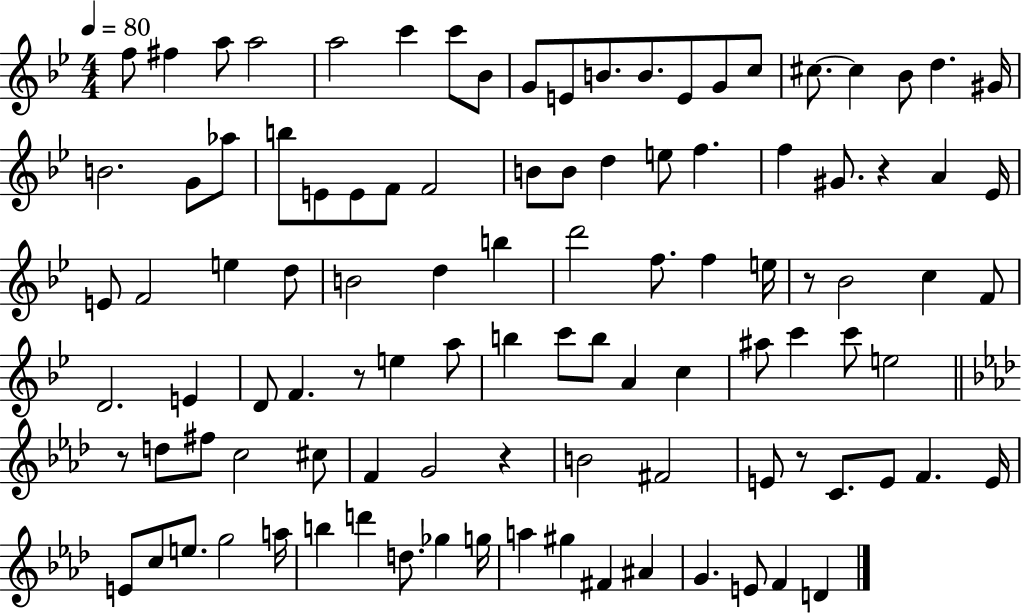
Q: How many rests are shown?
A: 6